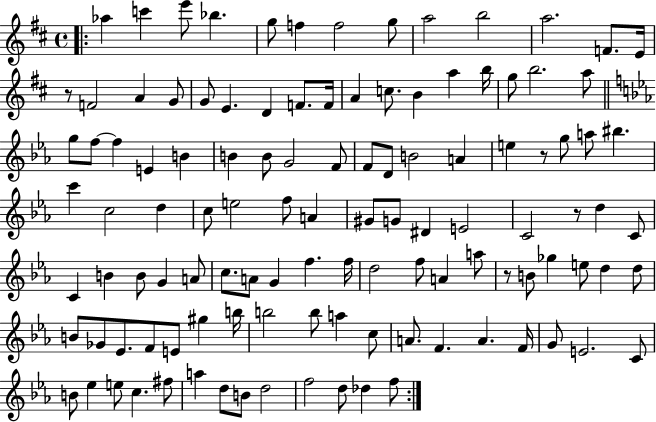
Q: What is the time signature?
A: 4/4